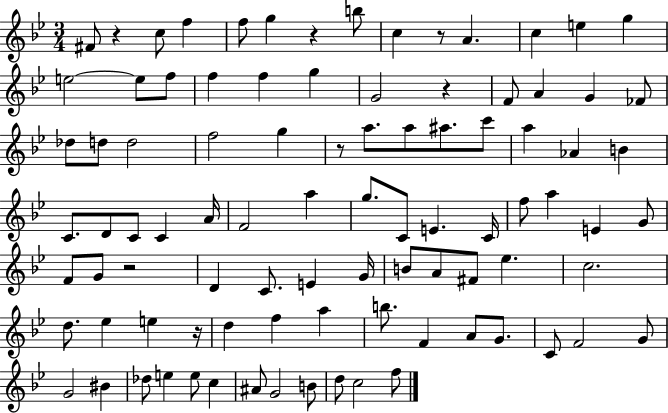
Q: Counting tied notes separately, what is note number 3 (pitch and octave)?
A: F5